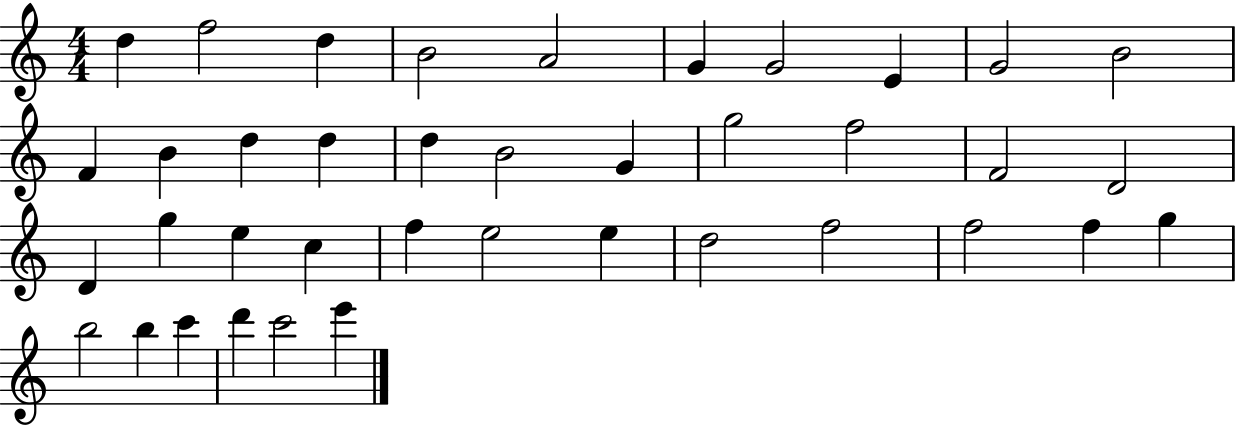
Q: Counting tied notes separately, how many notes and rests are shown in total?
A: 39